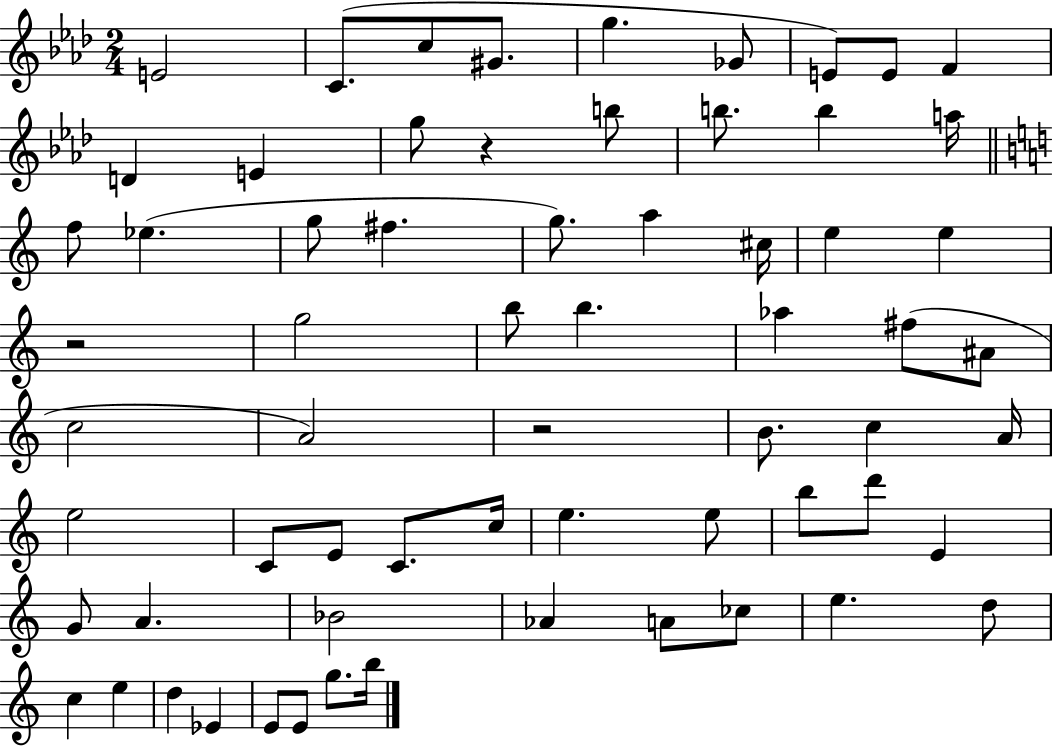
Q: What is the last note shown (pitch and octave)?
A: B5